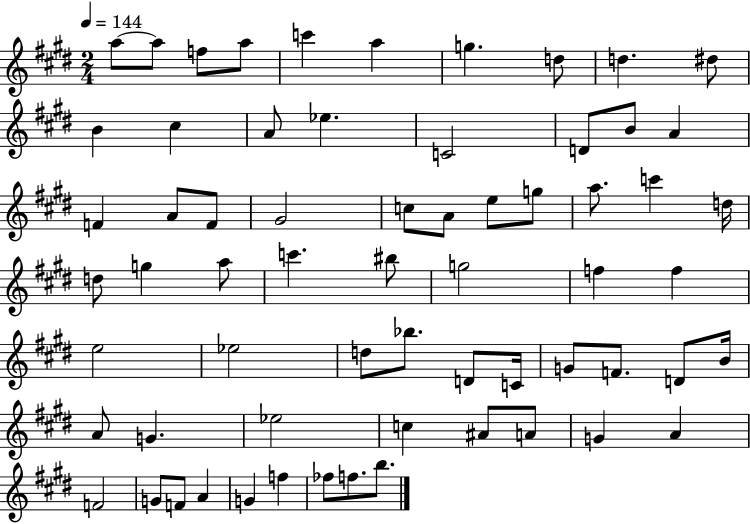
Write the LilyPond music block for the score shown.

{
  \clef treble
  \numericTimeSignature
  \time 2/4
  \key e \major
  \tempo 4 = 144
  a''8~ a''8 f''8 a''8 | c'''4 a''4 | g''4. d''8 | d''4. dis''8 | \break b'4 cis''4 | a'8 ees''4. | c'2 | d'8 b'8 a'4 | \break f'4 a'8 f'8 | gis'2 | c''8 a'8 e''8 g''8 | a''8. c'''4 d''16 | \break d''8 g''4 a''8 | c'''4. bis''8 | g''2 | f''4 f''4 | \break e''2 | ees''2 | d''8 bes''8. d'8 c'16 | g'8 f'8. d'8 b'16 | \break a'8 g'4. | ees''2 | c''4 ais'8 a'8 | g'4 a'4 | \break f'2 | g'8 f'8 a'4 | g'4 f''4 | fes''8 f''8. b''8. | \break \bar "|."
}